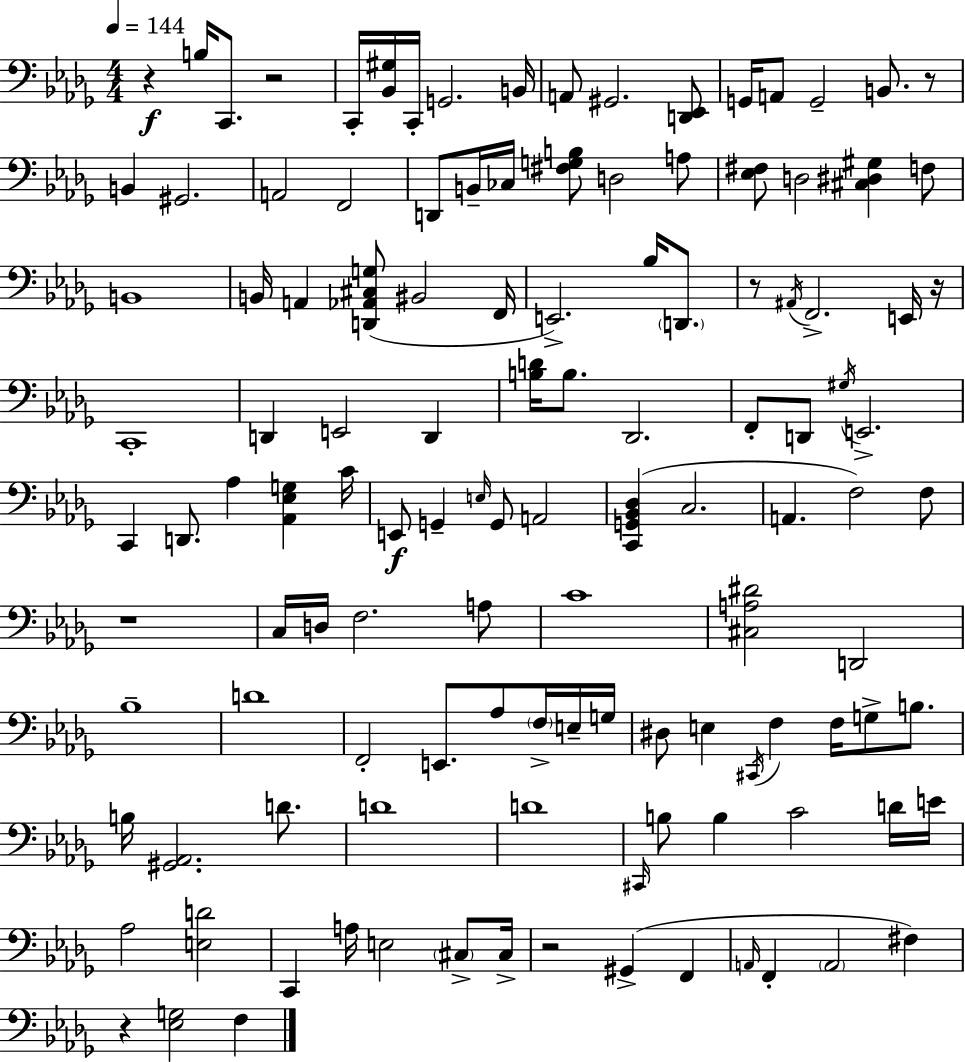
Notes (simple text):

R/q B3/s C2/e. R/h C2/s [Bb2,G#3]/s C2/s G2/h. B2/s A2/e G#2/h. [D2,Eb2]/e G2/s A2/e G2/h B2/e. R/e B2/q G#2/h. A2/h F2/h D2/e B2/s Cb3/s [F#3,G3,B3]/e D3/h A3/e [Eb3,F#3]/e D3/h [C#3,D#3,G#3]/q F3/e B2/w B2/s A2/q [D2,Ab2,C#3,G3]/e B#2/h F2/s E2/h. Bb3/s D2/e. R/e {A#2/s} F2/h. E2/s R/s C2/w D2/q E2/h D2/q [B3,D4]/s B3/e. Db2/h. F2/e D2/e {G#3/s} E2/h. C2/q D2/e. Ab3/q [Ab2,Eb3,G3]/q C4/s E2/e G2/q {E3/s} G2/e A2/h [C2,G2,Bb2,Db3]/q C3/h. A2/q. F3/h F3/e R/w C3/s D3/s F3/h. A3/e C4/w [C#3,A3,D#4]/h D2/h Bb3/w D4/w F2/h E2/e. Ab3/e F3/s E3/s G3/s D#3/e E3/q {C#2/s} F3/q F3/s G3/e B3/e. B3/s [G#2,Ab2]/h. D4/e. D4/w D4/w {C#2/s} B3/e B3/q C4/h D4/s E4/s Ab3/h [E3,D4]/h C2/q A3/s E3/h C#3/e C#3/s R/h G#2/q F2/q {A2/s} F2/q A2/h F#3/q R/q [Eb3,G3]/h F3/q